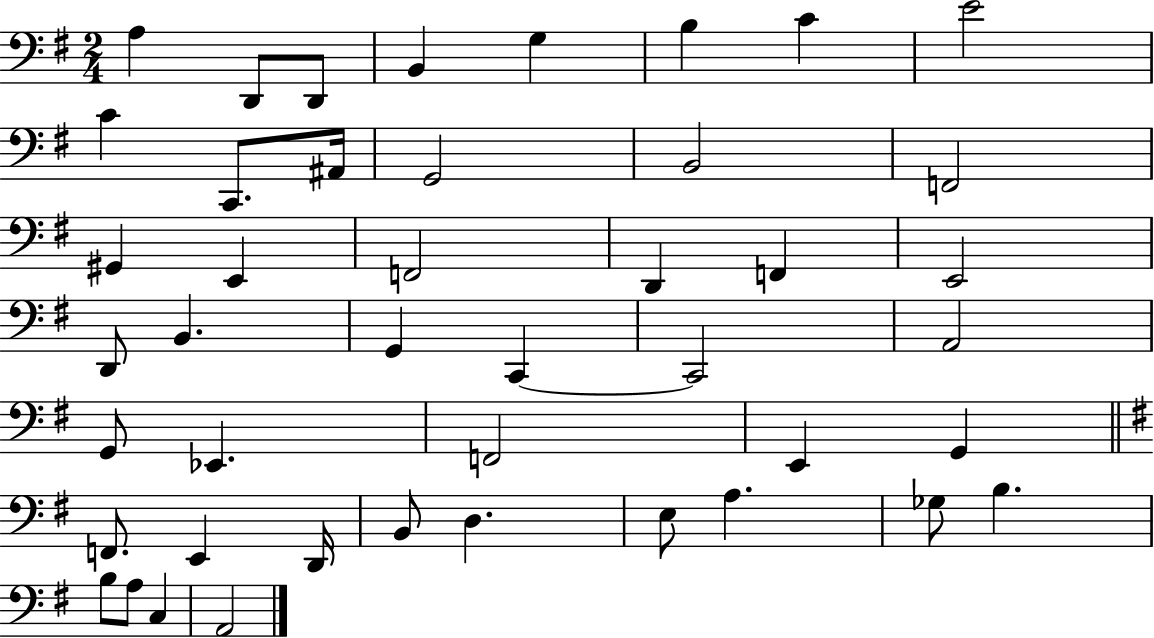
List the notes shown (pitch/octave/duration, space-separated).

A3/q D2/e D2/e B2/q G3/q B3/q C4/q E4/h C4/q C2/e. A#2/s G2/h B2/h F2/h G#2/q E2/q F2/h D2/q F2/q E2/h D2/e B2/q. G2/q C2/q C2/h A2/h G2/e Eb2/q. F2/h E2/q G2/q F2/e. E2/q D2/s B2/e D3/q. E3/e A3/q. Gb3/e B3/q. B3/e A3/e C3/q A2/h